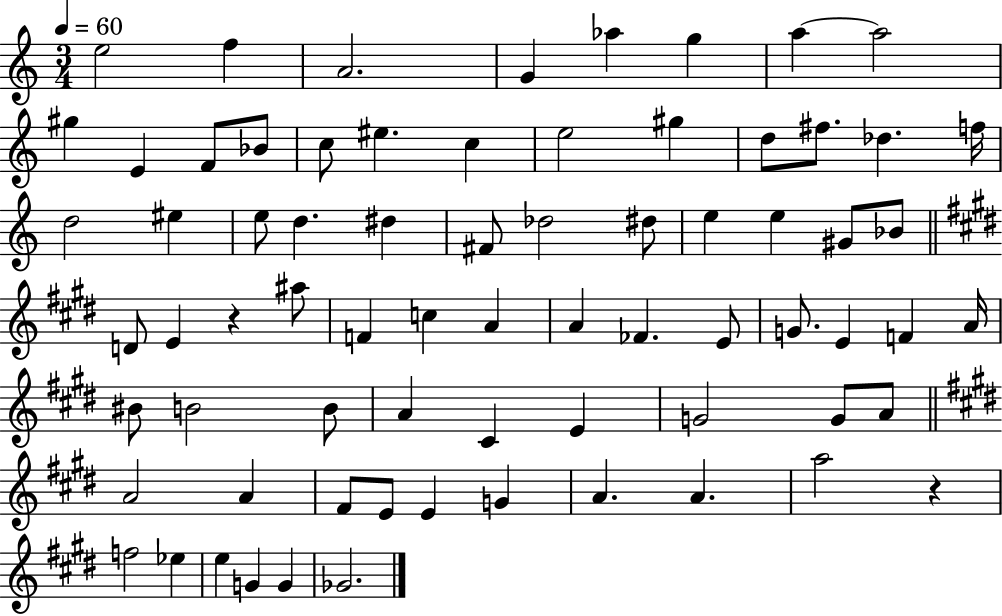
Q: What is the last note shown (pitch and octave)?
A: Gb4